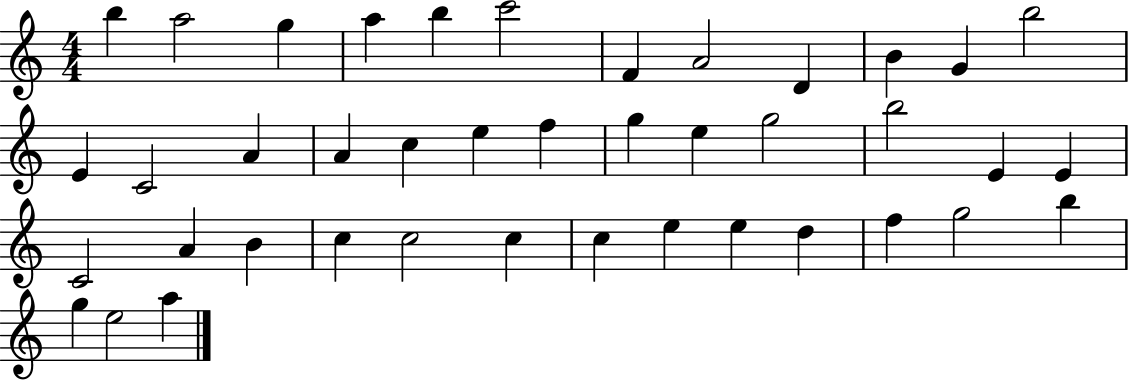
B5/q A5/h G5/q A5/q B5/q C6/h F4/q A4/h D4/q B4/q G4/q B5/h E4/q C4/h A4/q A4/q C5/q E5/q F5/q G5/q E5/q G5/h B5/h E4/q E4/q C4/h A4/q B4/q C5/q C5/h C5/q C5/q E5/q E5/q D5/q F5/q G5/h B5/q G5/q E5/h A5/q